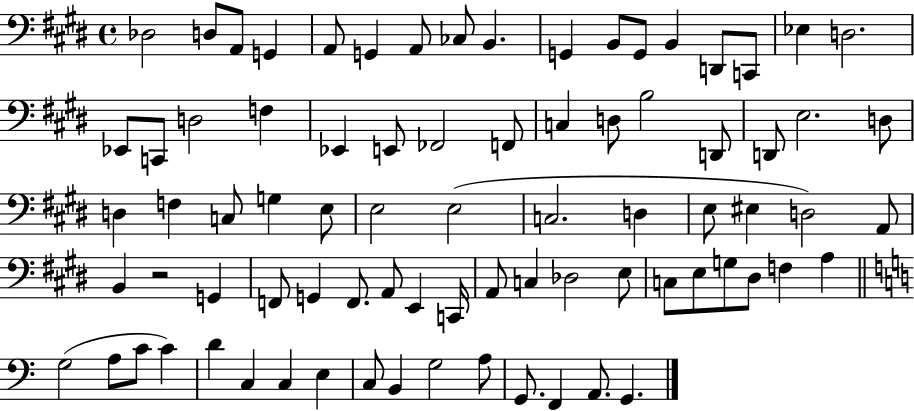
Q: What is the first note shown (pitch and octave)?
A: Db3